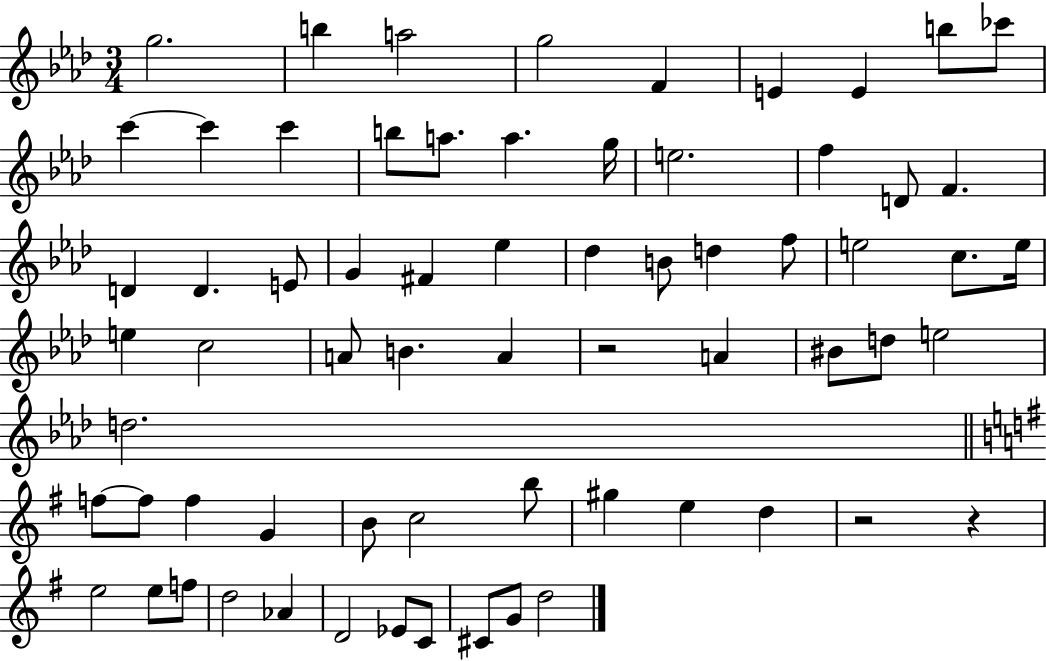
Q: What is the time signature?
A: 3/4